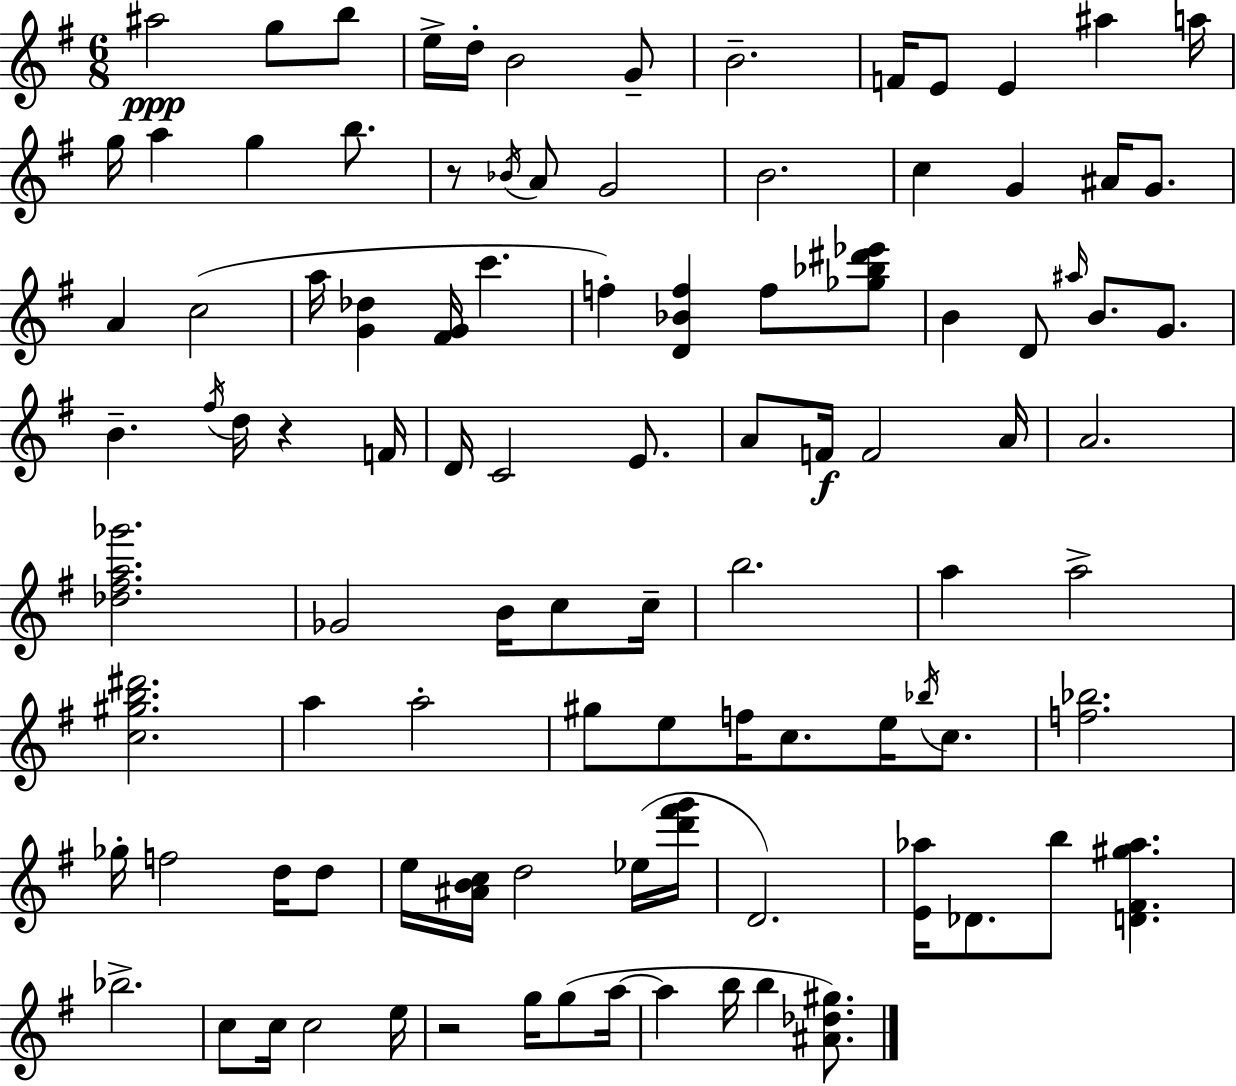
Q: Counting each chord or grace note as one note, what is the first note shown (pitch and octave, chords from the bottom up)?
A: A#5